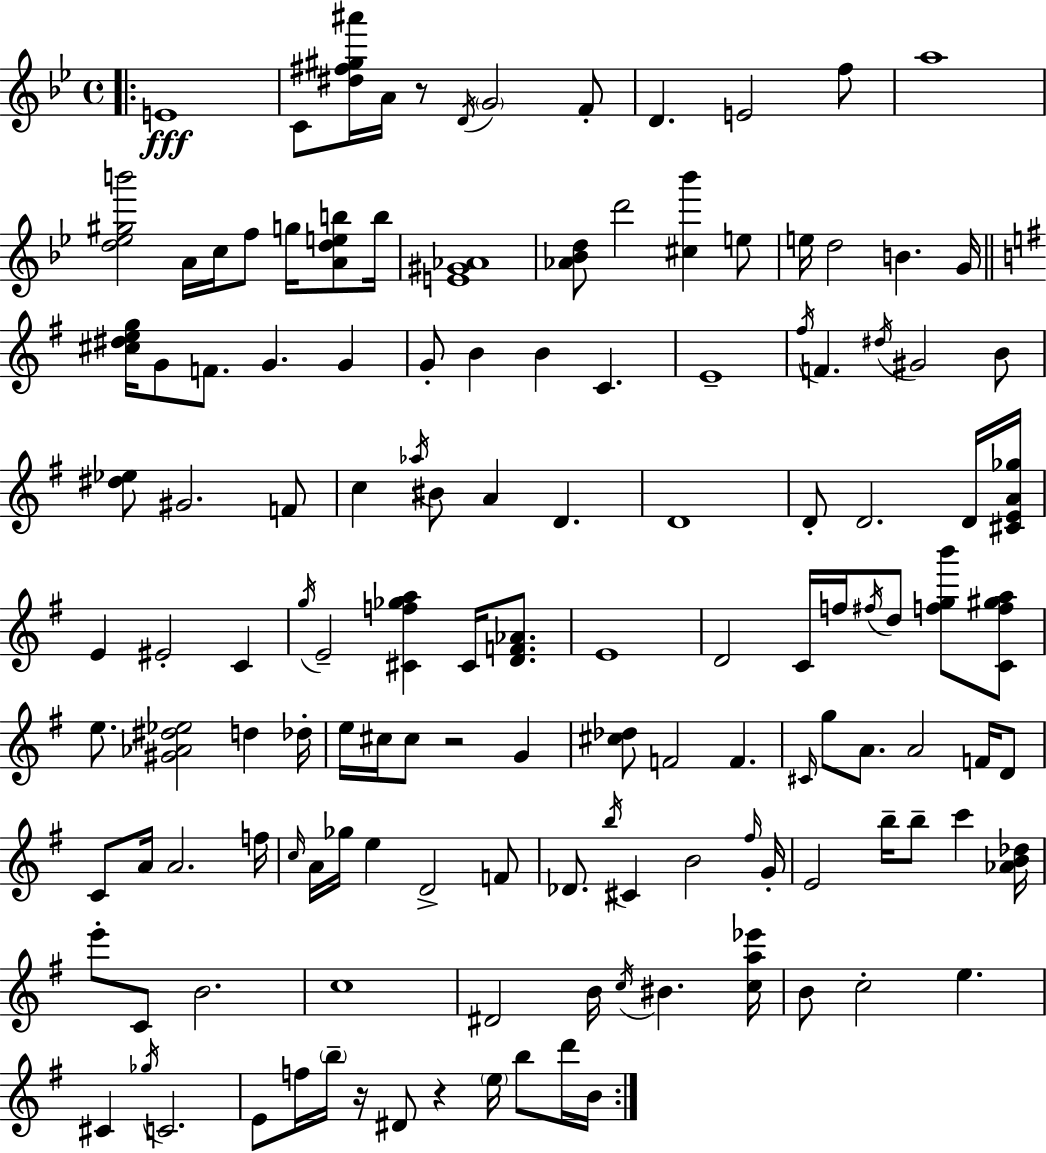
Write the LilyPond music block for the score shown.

{
  \clef treble
  \time 4/4
  \defaultTimeSignature
  \key g \minor
  \repeat volta 2 { \bar ".|:" e'1\fff | c'8 <dis'' fis'' gis'' ais'''>16 a'16 r8 \acciaccatura { d'16 } \parenthesize g'2 f'8-. | d'4. e'2 f''8 | a''1 | \break <d'' ees'' gis'' b'''>2 a'16 c''16 f''8 g''16 <a' d'' e'' b''>8 b''16 | <e' gis' aes'>1 | <aes' bes' d''>8 d'''2 <cis'' bes'''>4 e''8 | e''16 d''2 b'4. g'16 | \break \bar "||" \break \key g \major <cis'' dis'' e'' g''>16 g'8 f'8. g'4. g'4 | g'8-. b'4 b'4 c'4. | e'1-- | \acciaccatura { fis''16 } f'4. \acciaccatura { dis''16 } gis'2 b'8 | \break <dis'' ees''>8 gis'2. f'8 | c''4 \acciaccatura { aes''16 } bis'8 a'4 d'4. | d'1 | d'8-. d'2. d'16 <cis' e' a' ges''>16 | \break e'4 eis'2-. c'4 | \acciaccatura { g''16 } e'2-- <cis' f'' ges'' a''>4 cis'16 <d' f' aes'>8. | e'1 | d'2 c'16 f''16 \acciaccatura { fis''16 } d''8 <f'' g'' b'''>8 <c' f'' gis'' a''>8 | \break e''8. <gis' aes' dis'' ees''>2 d''4 des''16-. | e''16 cis''16 cis''8 r2 g'4 | <cis'' des''>8 f'2 f'4. | \grace { cis'16 } g''8 a'8. a'2 f'16 d'8 | \break c'8 a'16 a'2. f''16 | \grace { c''16 } a'16 ges''16 e''4 d'2-> f'8 | des'8. \acciaccatura { b''16 } cis'4 b'2 \grace { fis''16 } g'16-. | e'2 b''16-- b''8-- c'''4 <aes' b' des''>16 | \break e'''8-. c'8 b'2. | c''1 | dis'2 b'16 \acciaccatura { c''16 } bis'4. <c'' a'' ees'''>16 | b'8 c''2-. e''4. | \break cis'4 \acciaccatura { ges''16 } c'2. | e'8 f''16 \parenthesize b''16-- r16 dis'8 r4 \parenthesize e''16 b''8 d'''16 b'16 | }
}